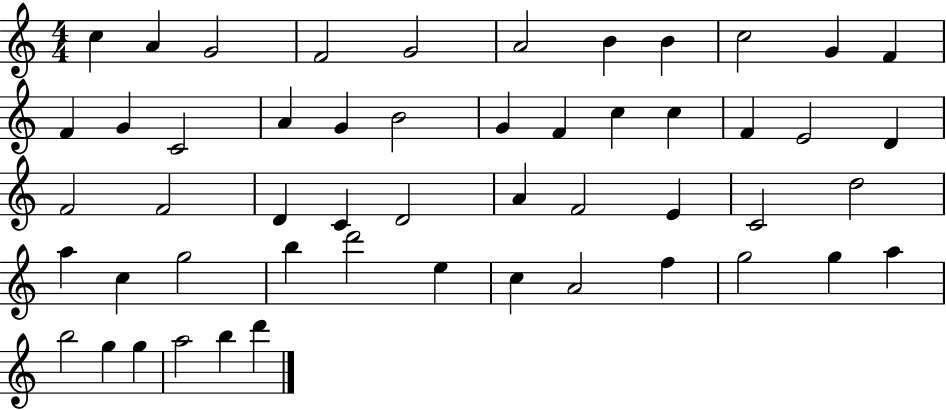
{
  \clef treble
  \numericTimeSignature
  \time 4/4
  \key c \major
  c''4 a'4 g'2 | f'2 g'2 | a'2 b'4 b'4 | c''2 g'4 f'4 | \break f'4 g'4 c'2 | a'4 g'4 b'2 | g'4 f'4 c''4 c''4 | f'4 e'2 d'4 | \break f'2 f'2 | d'4 c'4 d'2 | a'4 f'2 e'4 | c'2 d''2 | \break a''4 c''4 g''2 | b''4 d'''2 e''4 | c''4 a'2 f''4 | g''2 g''4 a''4 | \break b''2 g''4 g''4 | a''2 b''4 d'''4 | \bar "|."
}